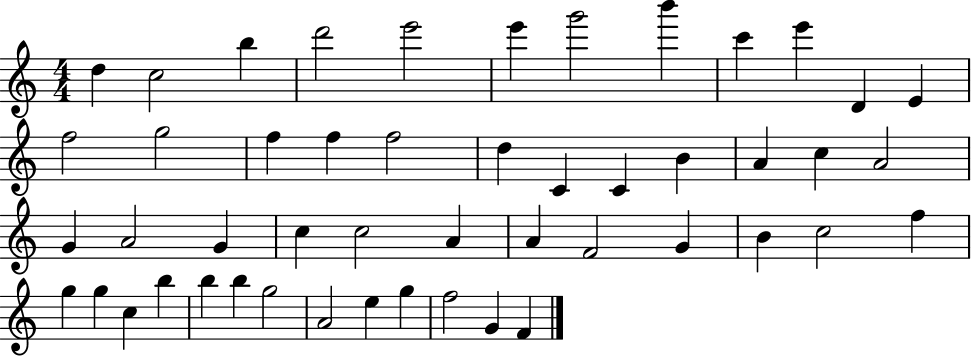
X:1
T:
M:4/4
L:1/8
K:C
d2 c4 b2 | d'4 e'4 | e'2 g'4 b'2 | c'2 e'2 D2 E2 |
f4 g4 | f2 f2 f4 | d2 C2 C2 B2 | A2 c2 A4 |
G2 A4 G2 | c2 c4 A2 | A2 F4 G2 | B2 c4 f2 |
g2 g2 c2 b2 | b2 b2 g4 | A4 e2 g2 | f4 G2 F2 |]